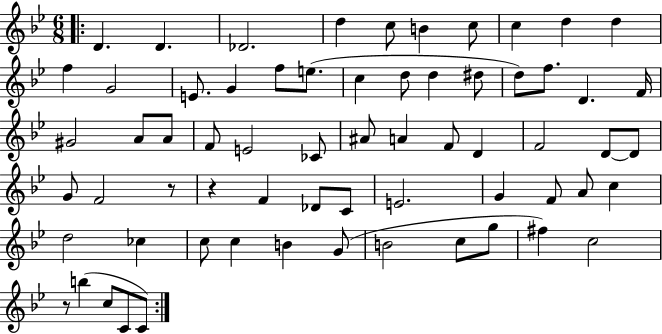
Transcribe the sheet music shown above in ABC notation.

X:1
T:
M:6/8
L:1/8
K:Bb
|: D3 D3 | _D6 | d2 c =B2 c | c2 d2 d2 |
f2 G4 | =E3/2 G2 f (=e3/2 | c2 d d2 ^d | d) f3/2 D3 F/2 |
^G4 A A | F =E4 _C | ^A =A2 F D2 | F4 D- D |
G F4 z | z2 F2 _D C | =E6 | G2 F A c2 |
d4 _c2 | c c2 =B2 (G | =B4 c g | ^f2) c4 |
z (=b2 c C C) :|